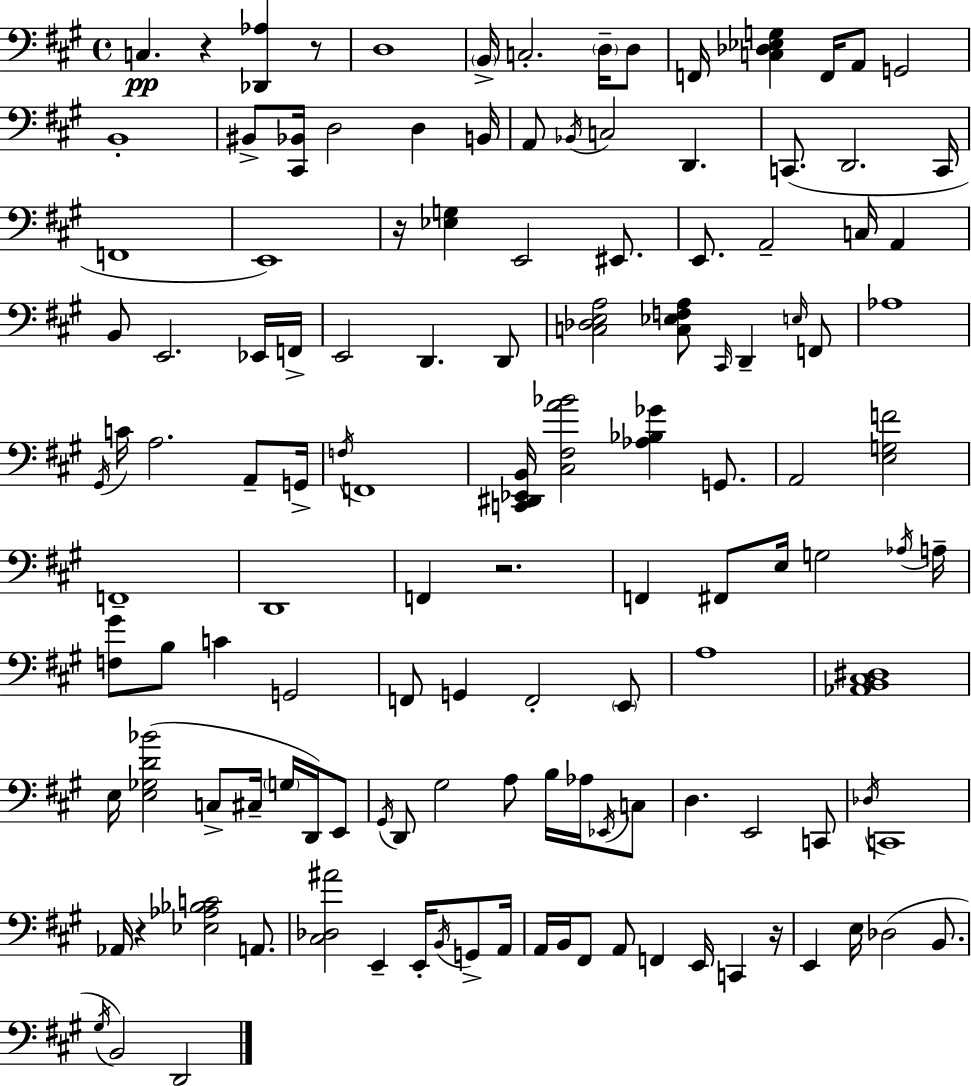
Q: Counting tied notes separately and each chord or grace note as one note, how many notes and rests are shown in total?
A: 129